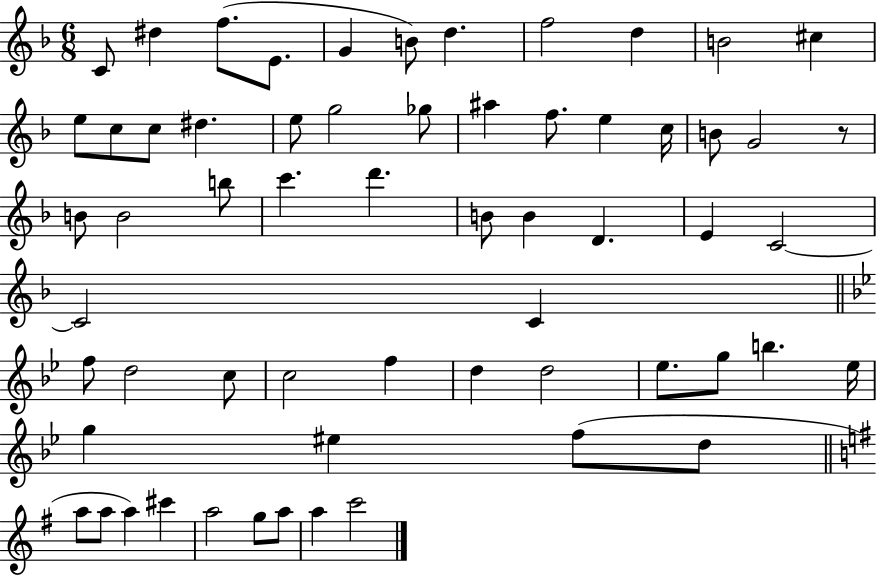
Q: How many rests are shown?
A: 1